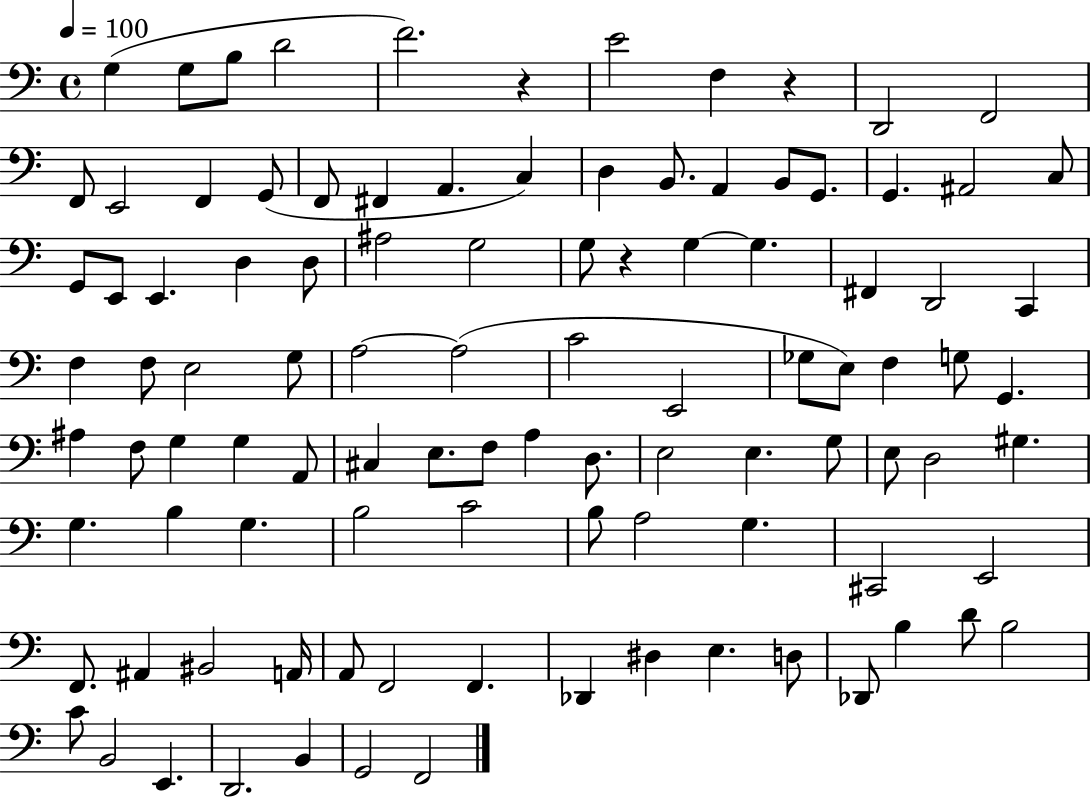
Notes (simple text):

G3/q G3/e B3/e D4/h F4/h. R/q E4/h F3/q R/q D2/h F2/h F2/e E2/h F2/q G2/e F2/e F#2/q A2/q. C3/q D3/q B2/e. A2/q B2/e G2/e. G2/q. A#2/h C3/e G2/e E2/e E2/q. D3/q D3/e A#3/h G3/h G3/e R/q G3/q G3/q. F#2/q D2/h C2/q F3/q F3/e E3/h G3/e A3/h A3/h C4/h E2/h Gb3/e E3/e F3/q G3/e G2/q. A#3/q F3/e G3/q G3/q A2/e C#3/q E3/e. F3/e A3/q D3/e. E3/h E3/q. G3/e E3/e D3/h G#3/q. G3/q. B3/q G3/q. B3/h C4/h B3/e A3/h G3/q. C#2/h E2/h F2/e. A#2/q B#2/h A2/s A2/e F2/h F2/q. Db2/q D#3/q E3/q. D3/e Db2/e B3/q D4/e B3/h C4/e B2/h E2/q. D2/h. B2/q G2/h F2/h